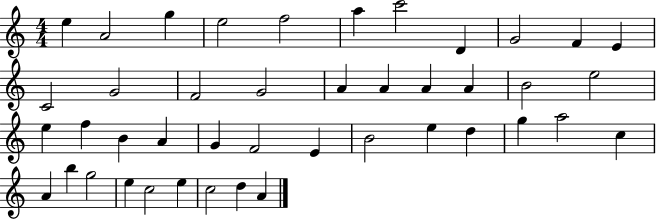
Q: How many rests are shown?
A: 0